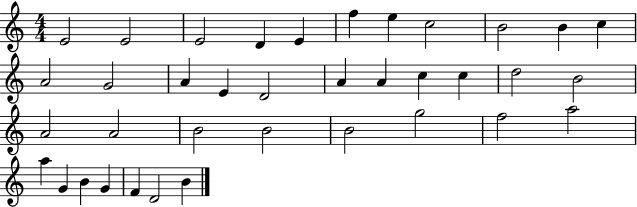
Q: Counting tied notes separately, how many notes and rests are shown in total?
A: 37